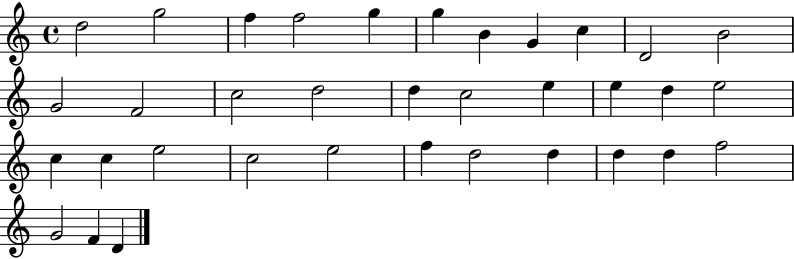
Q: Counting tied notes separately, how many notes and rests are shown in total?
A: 35